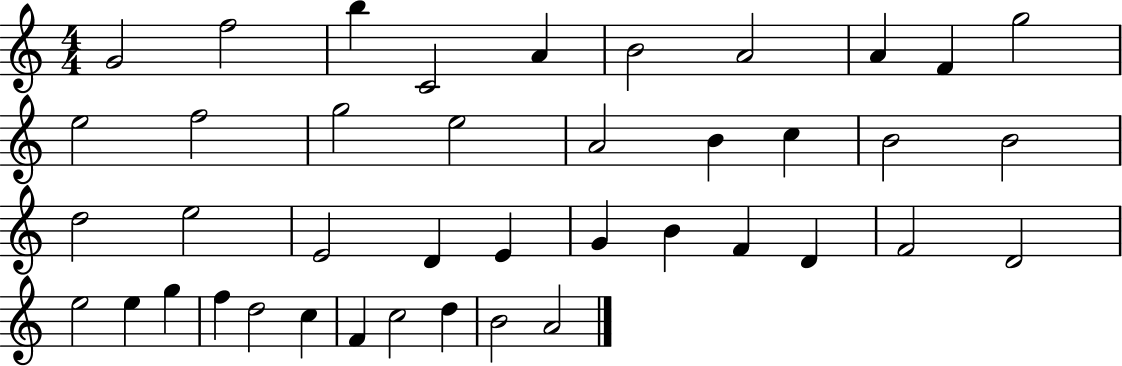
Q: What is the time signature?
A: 4/4